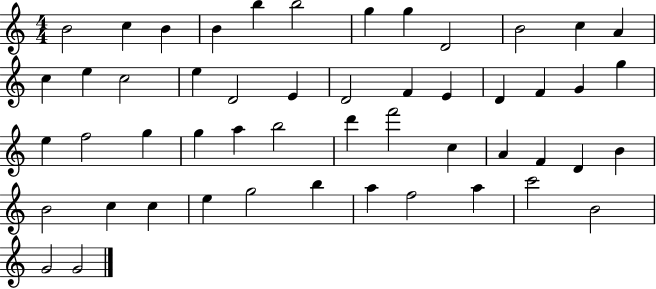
B4/h C5/q B4/q B4/q B5/q B5/h G5/q G5/q D4/h B4/h C5/q A4/q C5/q E5/q C5/h E5/q D4/h E4/q D4/h F4/q E4/q D4/q F4/q G4/q G5/q E5/q F5/h G5/q G5/q A5/q B5/h D6/q F6/h C5/q A4/q F4/q D4/q B4/q B4/h C5/q C5/q E5/q G5/h B5/q A5/q F5/h A5/q C6/h B4/h G4/h G4/h